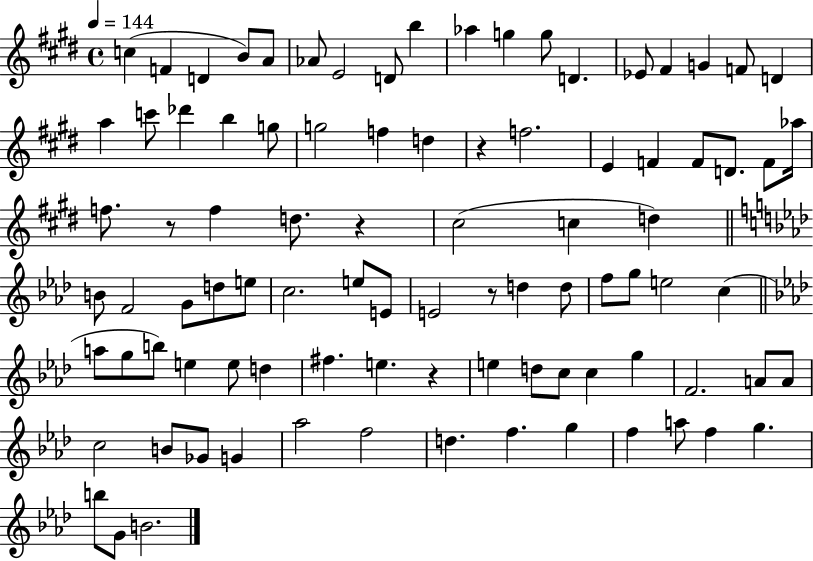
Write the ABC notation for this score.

X:1
T:
M:C
L:1/8
Q:1/4=144
K:E
(=c2 =F2 =D2 B) A | _A E4 =D b2 | _a2 =g2 =g =D3 | _E F2 =G2 =F =D2 |
a2 =c' _d'2 b2 =g | =g4 =f2 =d2 | z2 =f6 | E2 =F2 =F =D3/2 =F _a/2 |
=f3/2 z =f2 =d3/2 z2 | (c4 =c2 =d2) ||
K:Ab
=B F4 G =d =e | c6 =e =E | =E4 z =d2 =d | f g =e4 (c2 ||
K:Fm
=a g =b) =e2 =e =d2 | ^f3 =e3 z2 | =e2 =d c c2 g2 | F6 =A =A |
c4 =B _G =G2 | a4 f4 | =d3 f3 g2 | f2 =a f2 g3 |
=b G =B6 |]